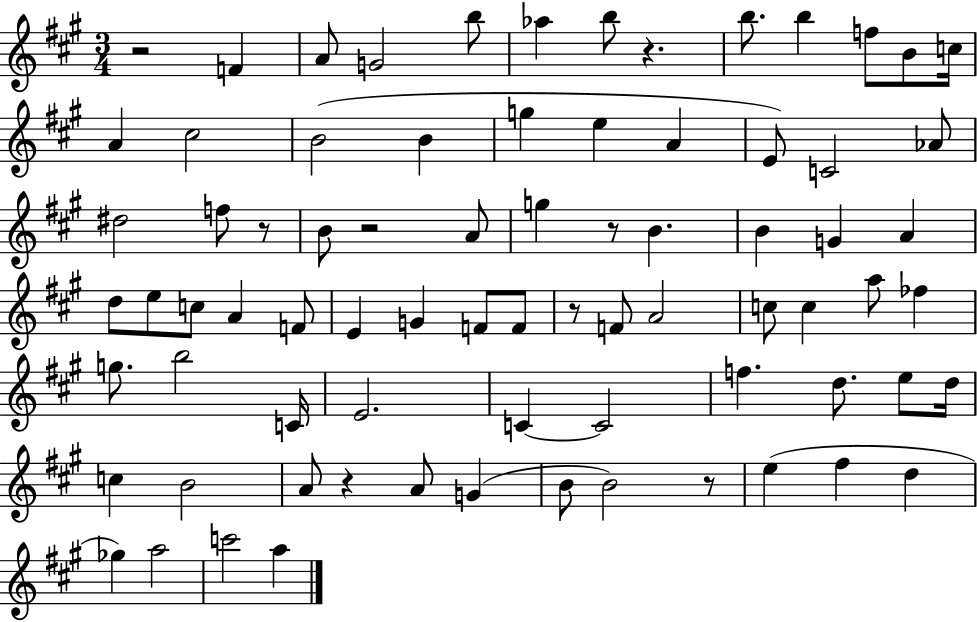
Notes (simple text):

R/h F4/q A4/e G4/h B5/e Ab5/q B5/e R/q. B5/e. B5/q F5/e B4/e C5/s A4/q C#5/h B4/h B4/q G5/q E5/q A4/q E4/e C4/h Ab4/e D#5/h F5/e R/e B4/e R/h A4/e G5/q R/e B4/q. B4/q G4/q A4/q D5/e E5/e C5/e A4/q F4/e E4/q G4/q F4/e F4/e R/e F4/e A4/h C5/e C5/q A5/e Fb5/q G5/e. B5/h C4/s E4/h. C4/q C4/h F5/q. D5/e. E5/e D5/s C5/q B4/h A4/e R/q A4/e G4/q B4/e B4/h R/e E5/q F#5/q D5/q Gb5/q A5/h C6/h A5/q